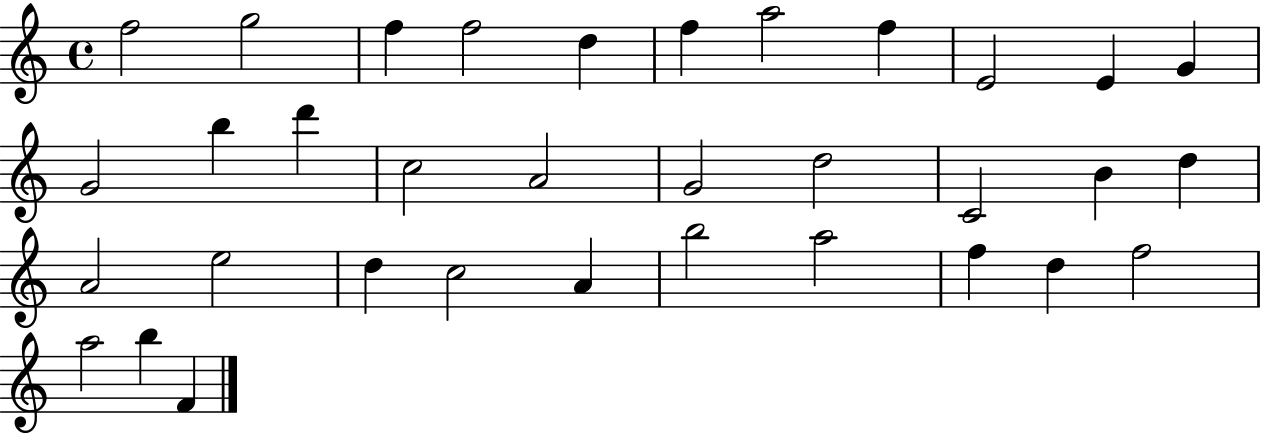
X:1
T:
M:C
L:1/8
K:C
f4 g4 | f2 f4 d2 | f2 a4 f2 | E4 E2 G2 |
G4 b2 d'2 | c4 A4 | G4 d4 | C4 B2 d2 |
A4 e4 | d2 c4 A2 | b4 a4 | f2 d2 f4 |
a4 b2 F2 |]